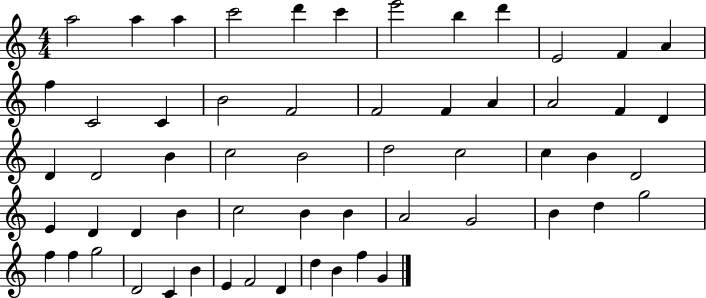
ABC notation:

X:1
T:
M:4/4
L:1/8
K:C
a4 a2 a2 | c'4 d'2 c'2 | e'4 b2 d'2 | E4 F2 A2 |
f2 C4 C2 | B4 F4 | F4 F2 A2 | A4 F2 D2 |
D2 D4 B2 | c4 B4 | d4 c4 | c2 B2 D4 |
E2 D2 D2 B2 | c4 B2 B2 | A4 G4 | B2 d2 g4 |
f2 f2 g4 | D4 C2 B2 | E2 F4 D2 | d2 B2 f2 G2 |]